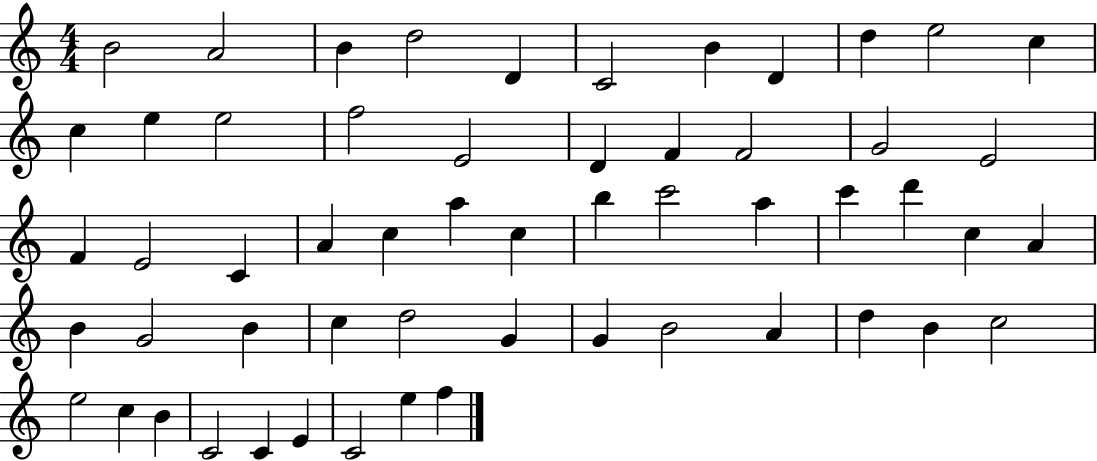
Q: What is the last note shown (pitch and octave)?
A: F5